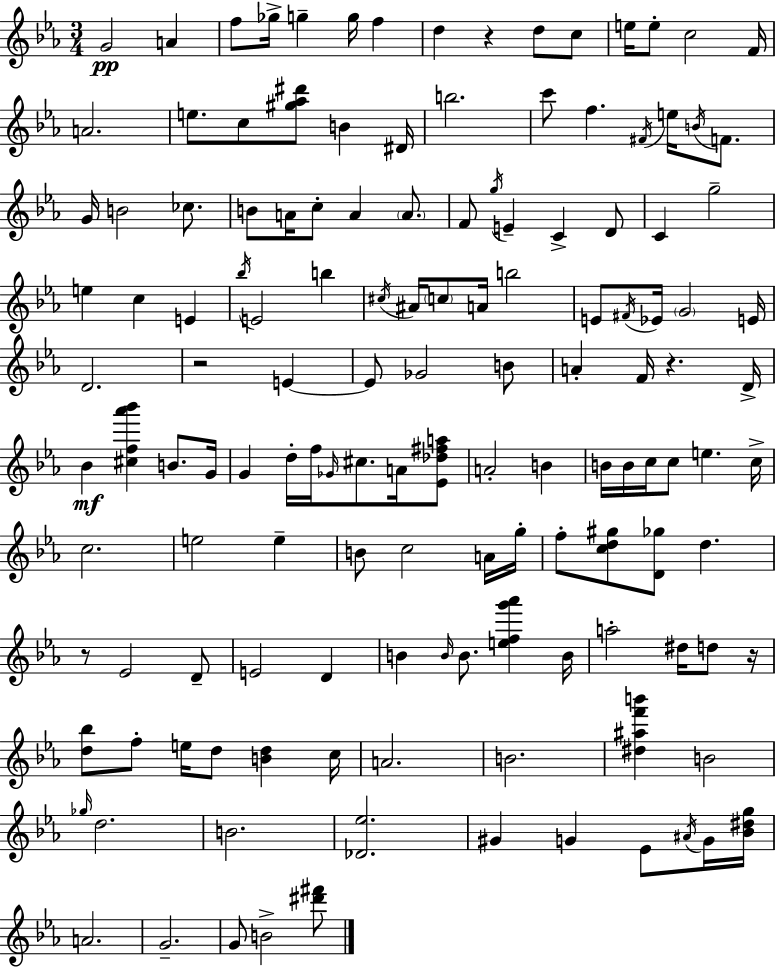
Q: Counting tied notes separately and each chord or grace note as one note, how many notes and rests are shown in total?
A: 138